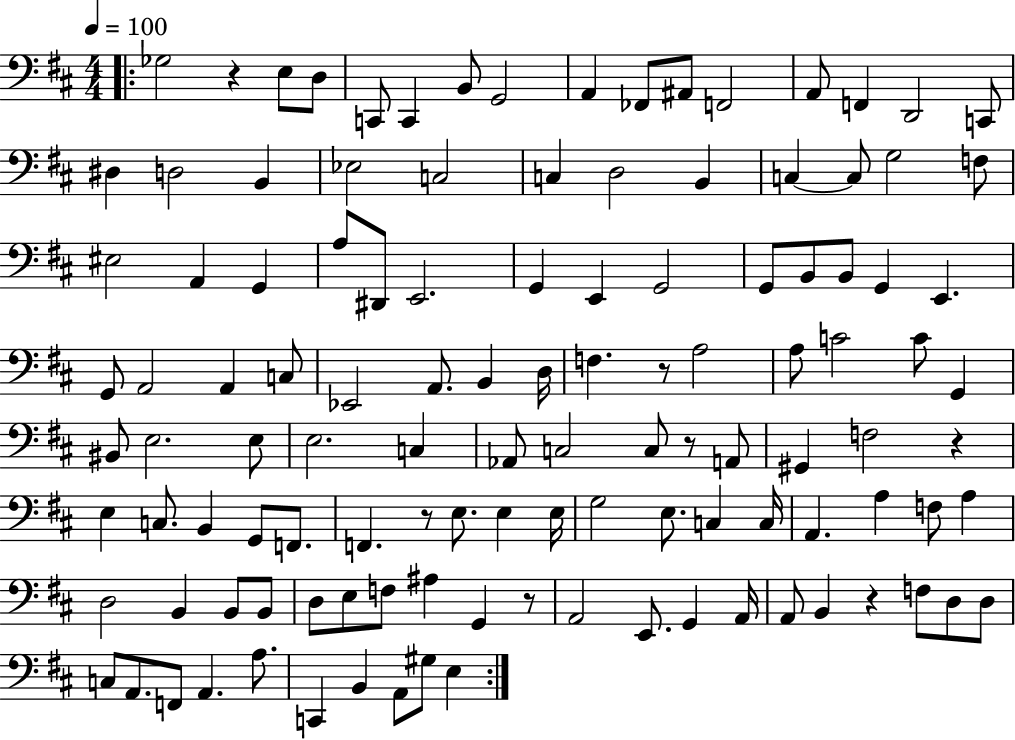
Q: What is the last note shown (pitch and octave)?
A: E3